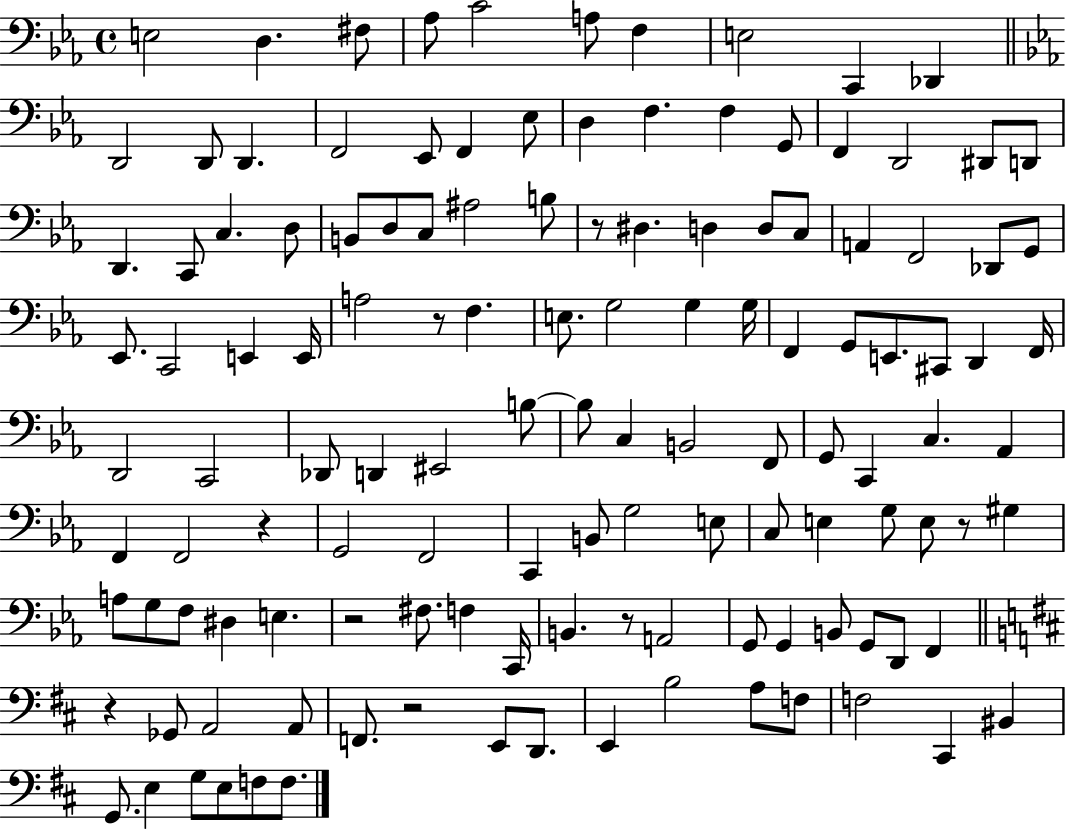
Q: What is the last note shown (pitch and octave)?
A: F3